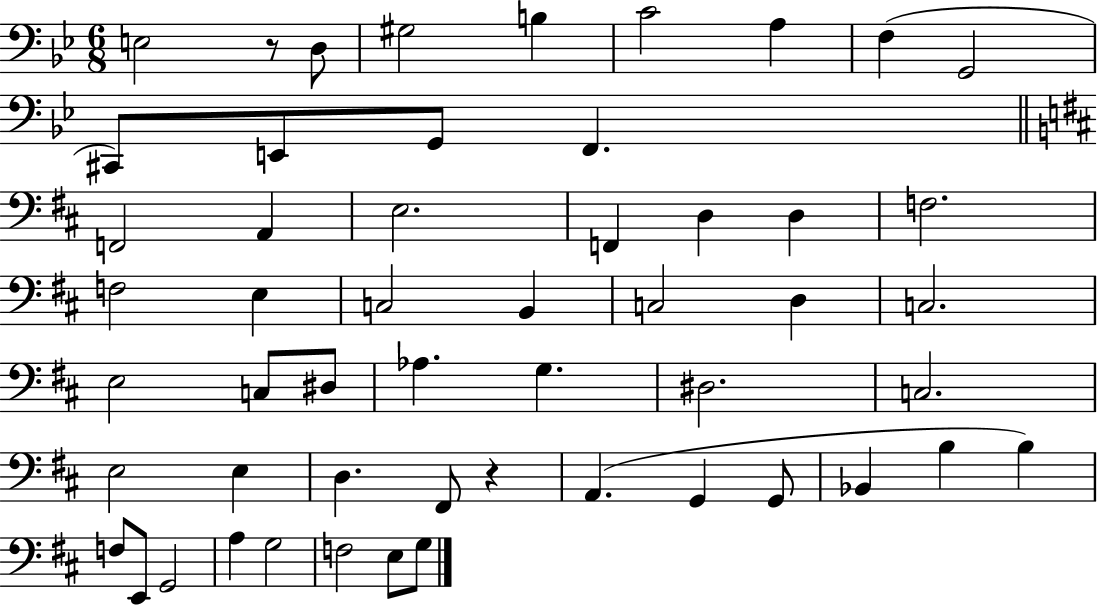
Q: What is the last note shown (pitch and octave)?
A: G3